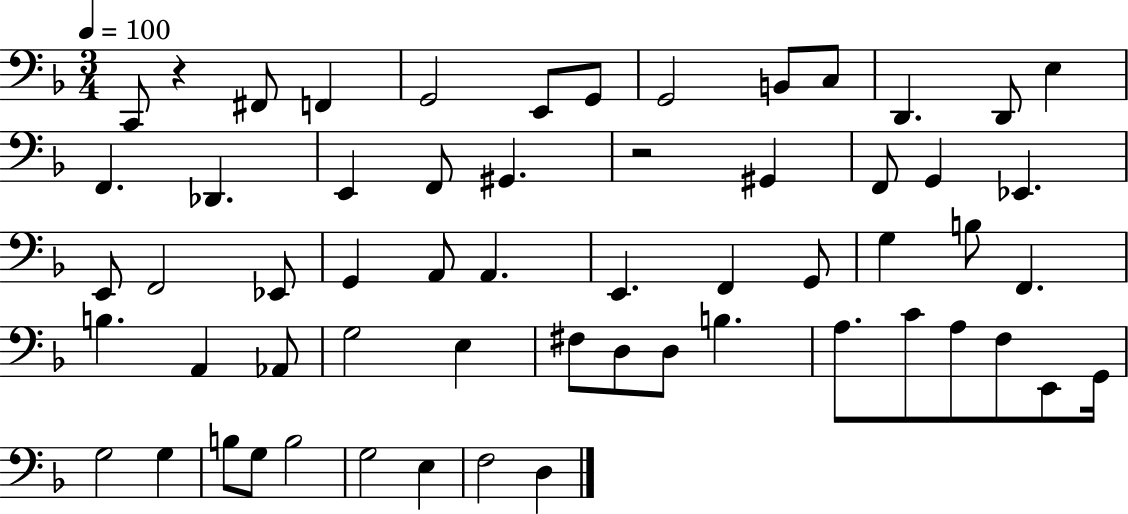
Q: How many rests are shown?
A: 2